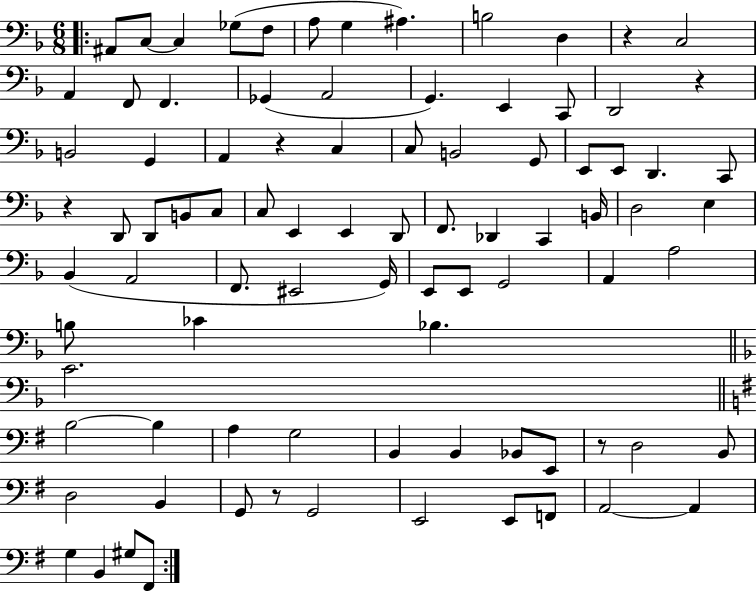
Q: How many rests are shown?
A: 6